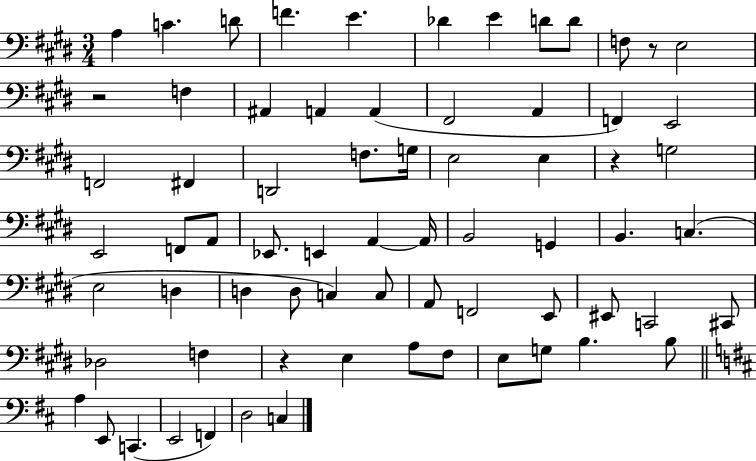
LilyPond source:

{
  \clef bass
  \numericTimeSignature
  \time 3/4
  \key e \major
  a4 c'4. d'8 | f'4. e'4. | des'4 e'4 d'8 d'8 | f8 r8 e2 | \break r2 f4 | ais,4 a,4 a,4( | fis,2 a,4 | f,4) e,2 | \break f,2 fis,4 | d,2 f8. g16 | e2 e4 | r4 g2 | \break e,2 f,8 a,8 | ees,8. e,4 a,4~ a,16 | b,2 g,4 | b,4. c4.( | \break e2 d4 | d4 d8 c4) c8 | a,8 f,2 e,8 | eis,8 c,2 cis,8 | \break des2 f4 | r4 e4 a8 fis8 | e8 g8 b4. b8 | \bar "||" \break \key d \major a4 e,8 c,4.( | e,2 f,4) | d2 c4 | \bar "|."
}